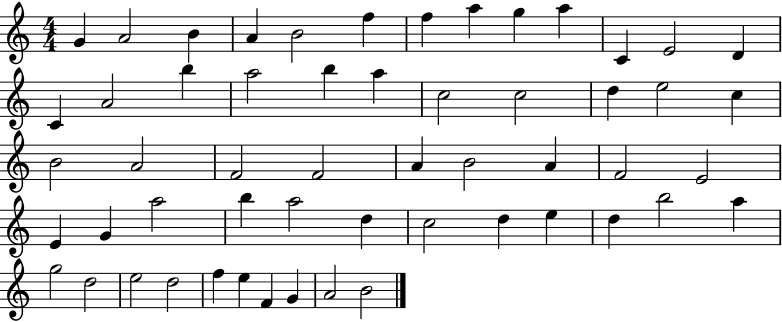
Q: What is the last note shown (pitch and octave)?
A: B4